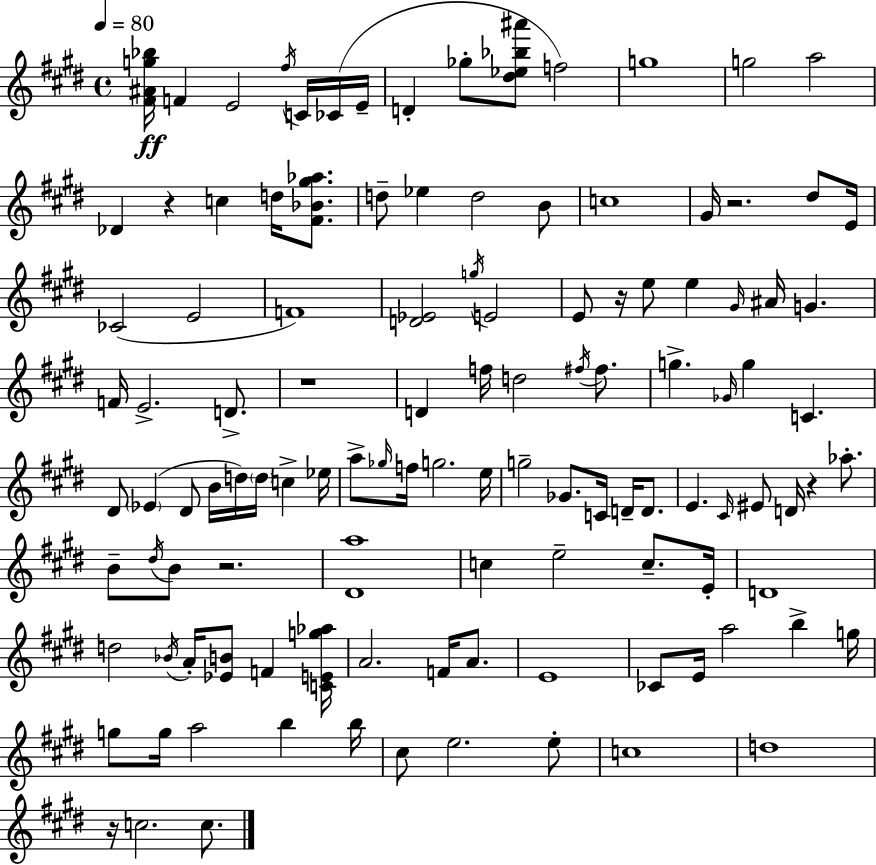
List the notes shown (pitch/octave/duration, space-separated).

[F#4,A#4,G5,Bb5]/s F4/q E4/h {F#5/s} C4/s Cb4/s E4/s D4/q Gb5/e [D#5,Eb5,Bb5,A#6]/e F5/h G5/w G5/h A5/h Db4/q R/q C5/q D5/s [F#4,Bb4,G#5,Ab5]/e. D5/e Eb5/q D5/h B4/e C5/w G#4/s R/h. D#5/e E4/s Cb4/h E4/h F4/w [D4,Eb4]/h {G5/s} E4/h E4/e R/s E5/e E5/q {G#4/s} A#4/s G4/q. F4/s E4/h. D4/e. R/w D4/q F5/s D5/h {F#5/s} F#5/e. G5/q. {Gb4/s} G5/q C4/q. D#4/e Eb4/q D#4/e B4/s D5/s D5/s C5/q Eb5/s A5/e {Gb5/s} F5/s G5/h. E5/s G5/h Gb4/e. C4/s D4/s D4/e. E4/q. {C#4/s} E#4/e D4/s R/q Ab5/e. B4/e {D#5/s} B4/e R/h. [D#4,A5]/w C5/q E5/h C5/e. E4/s D4/w D5/h {Bb4/s} A4/s [Eb4,B4]/e F4/q [C4,E4,G5,Ab5]/s A4/h. F4/s A4/e. E4/w Cb4/e E4/s A5/h B5/q G5/s G5/e G5/s A5/h B5/q B5/s C#5/e E5/h. E5/e C5/w D5/w R/s C5/h. C5/e.